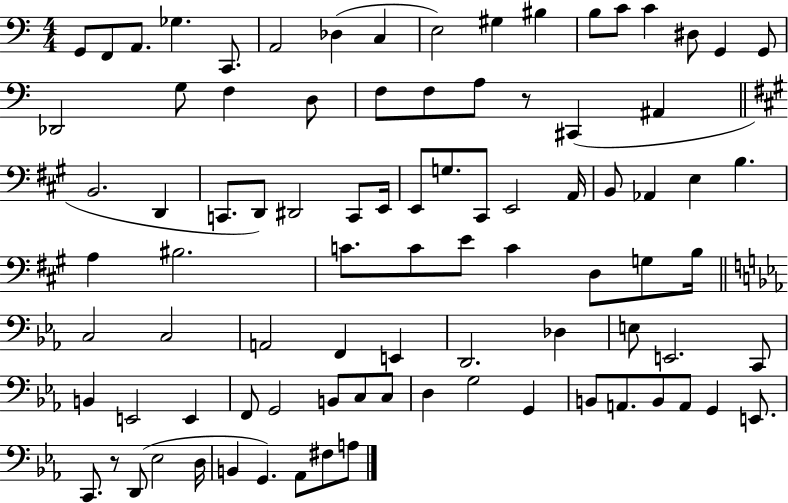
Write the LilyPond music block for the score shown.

{
  \clef bass
  \numericTimeSignature
  \time 4/4
  \key c \major
  g,8 f,8 a,8. ges4. c,8. | a,2 des4( c4 | e2) gis4 bis4 | b8 c'8 c'4 dis8 g,4 g,8 | \break des,2 g8 f4 d8 | f8 f8 a8 r8 cis,4( ais,4 | \bar "||" \break \key a \major b,2. d,4 | c,8. d,8) dis,2 c,8 e,16 | e,8 g8. cis,8 e,2 a,16 | b,8 aes,4 e4 b4. | \break a4 bis2. | c'8. c'8 e'8 c'4 d8 g8 b16 | \bar "||" \break \key ees \major c2 c2 | a,2 f,4 e,4 | d,2. des4 | e8 e,2. c,8 | \break b,4 e,2 e,4 | f,8 g,2 b,8 c8 c8 | d4 g2 g,4 | b,8 a,8. b,8 a,8 g,4 e,8. | \break c,8. r8 d,8( ees2 d16 | b,4 g,4.) aes,8 fis8 a8 | \bar "|."
}